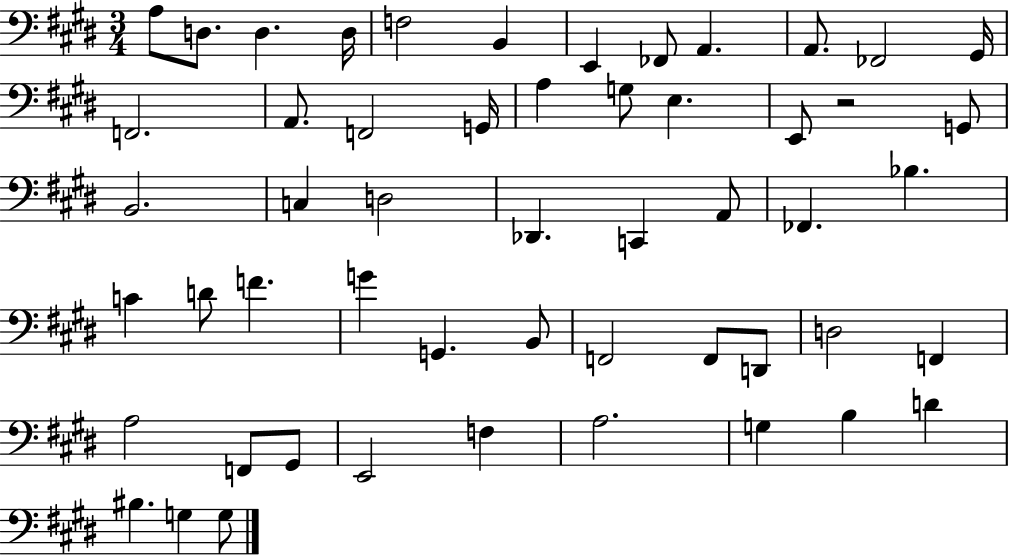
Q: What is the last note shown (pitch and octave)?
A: G3